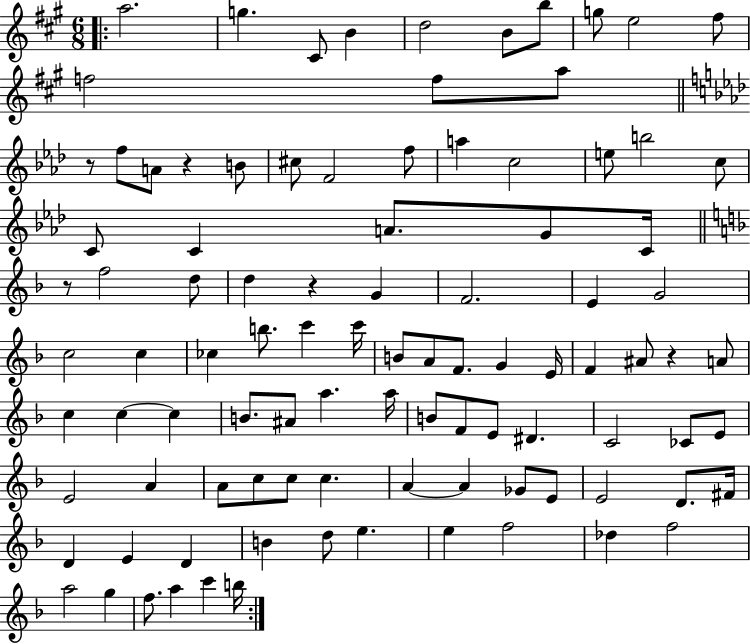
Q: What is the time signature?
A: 6/8